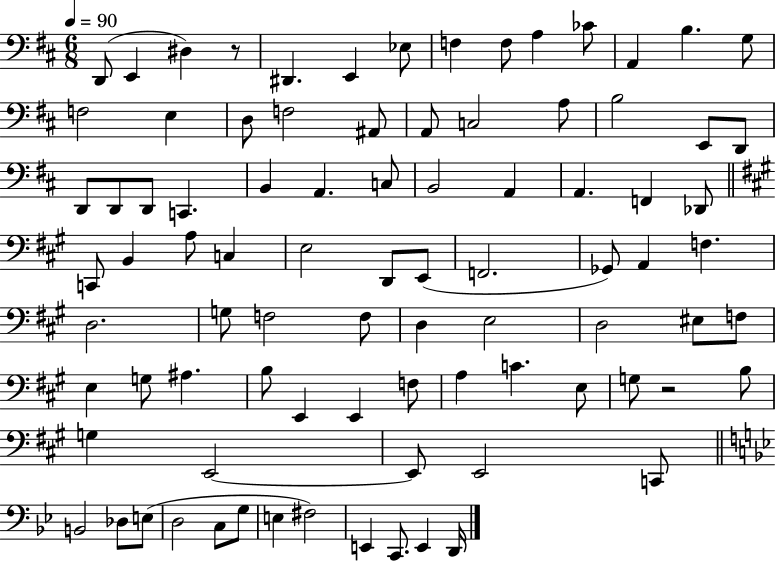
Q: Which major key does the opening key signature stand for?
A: D major